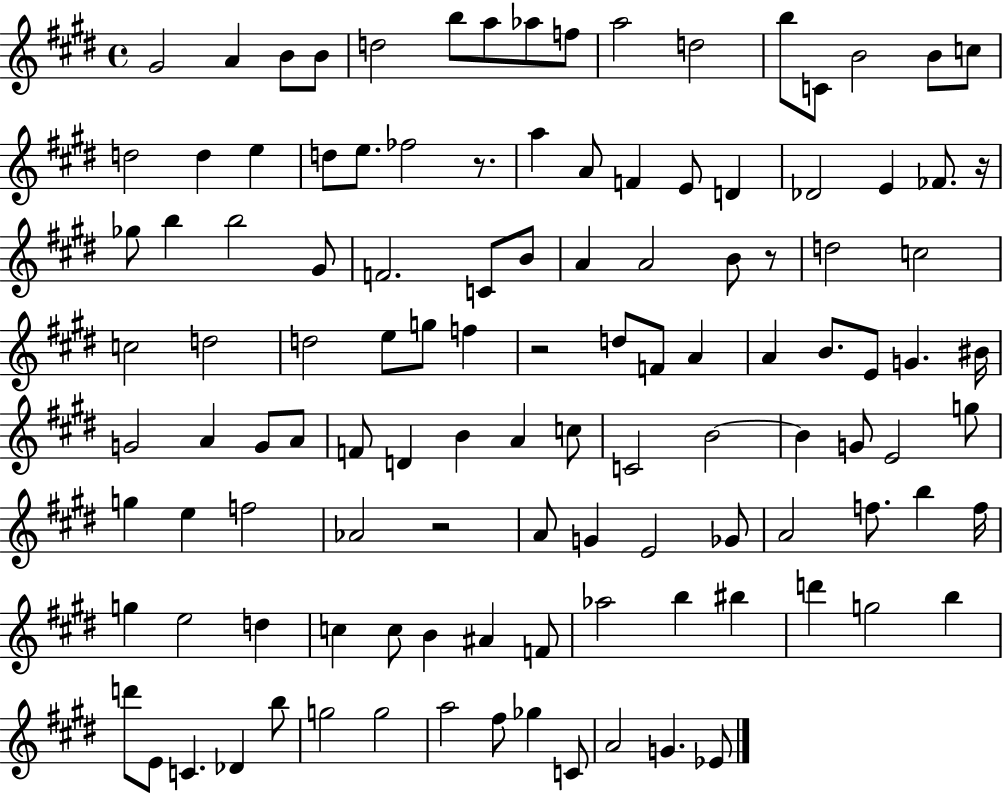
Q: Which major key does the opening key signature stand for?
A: E major